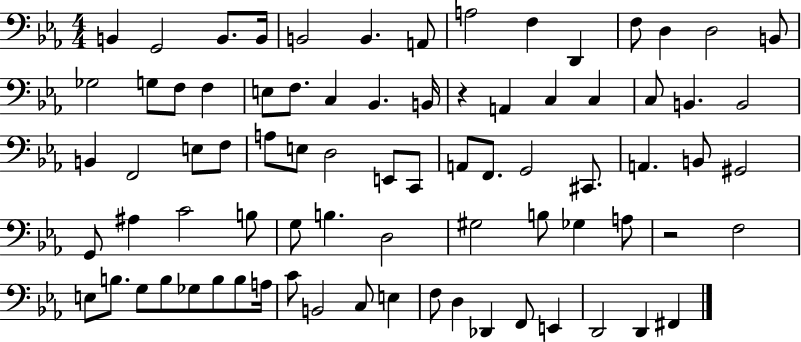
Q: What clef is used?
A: bass